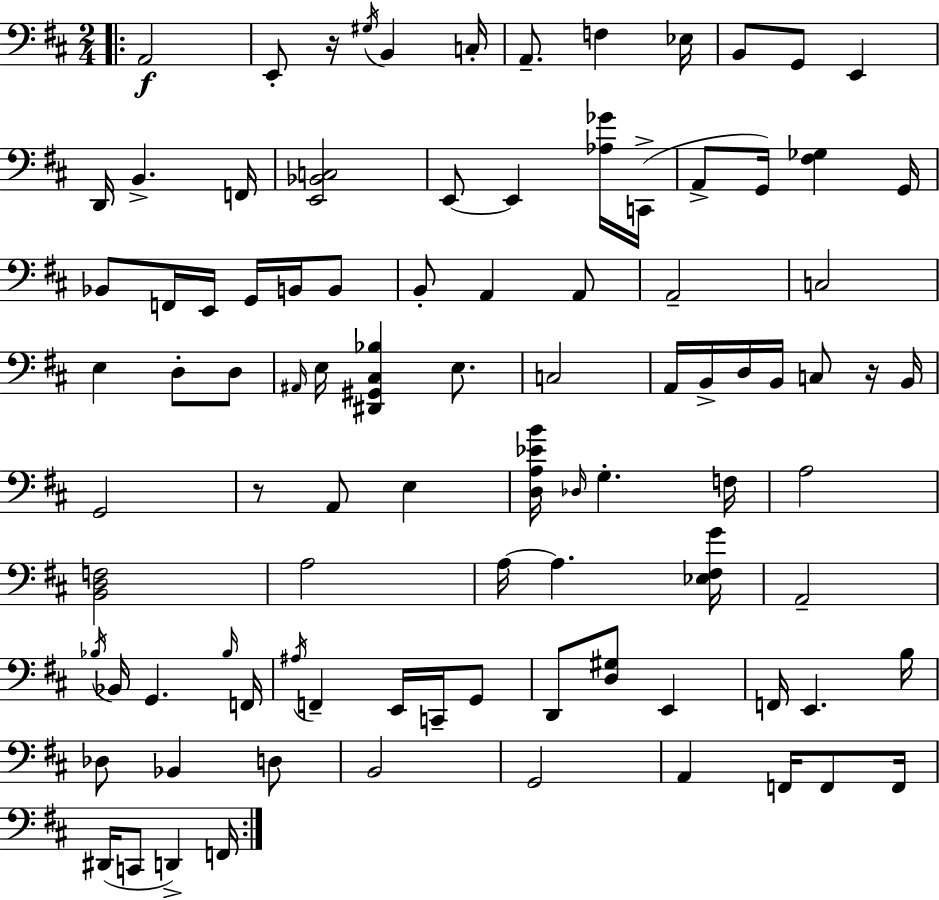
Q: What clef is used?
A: bass